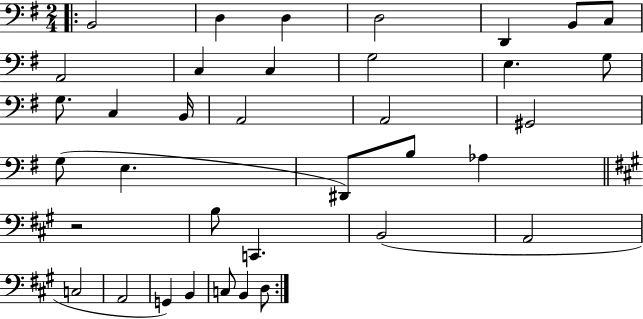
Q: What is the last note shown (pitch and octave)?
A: D3